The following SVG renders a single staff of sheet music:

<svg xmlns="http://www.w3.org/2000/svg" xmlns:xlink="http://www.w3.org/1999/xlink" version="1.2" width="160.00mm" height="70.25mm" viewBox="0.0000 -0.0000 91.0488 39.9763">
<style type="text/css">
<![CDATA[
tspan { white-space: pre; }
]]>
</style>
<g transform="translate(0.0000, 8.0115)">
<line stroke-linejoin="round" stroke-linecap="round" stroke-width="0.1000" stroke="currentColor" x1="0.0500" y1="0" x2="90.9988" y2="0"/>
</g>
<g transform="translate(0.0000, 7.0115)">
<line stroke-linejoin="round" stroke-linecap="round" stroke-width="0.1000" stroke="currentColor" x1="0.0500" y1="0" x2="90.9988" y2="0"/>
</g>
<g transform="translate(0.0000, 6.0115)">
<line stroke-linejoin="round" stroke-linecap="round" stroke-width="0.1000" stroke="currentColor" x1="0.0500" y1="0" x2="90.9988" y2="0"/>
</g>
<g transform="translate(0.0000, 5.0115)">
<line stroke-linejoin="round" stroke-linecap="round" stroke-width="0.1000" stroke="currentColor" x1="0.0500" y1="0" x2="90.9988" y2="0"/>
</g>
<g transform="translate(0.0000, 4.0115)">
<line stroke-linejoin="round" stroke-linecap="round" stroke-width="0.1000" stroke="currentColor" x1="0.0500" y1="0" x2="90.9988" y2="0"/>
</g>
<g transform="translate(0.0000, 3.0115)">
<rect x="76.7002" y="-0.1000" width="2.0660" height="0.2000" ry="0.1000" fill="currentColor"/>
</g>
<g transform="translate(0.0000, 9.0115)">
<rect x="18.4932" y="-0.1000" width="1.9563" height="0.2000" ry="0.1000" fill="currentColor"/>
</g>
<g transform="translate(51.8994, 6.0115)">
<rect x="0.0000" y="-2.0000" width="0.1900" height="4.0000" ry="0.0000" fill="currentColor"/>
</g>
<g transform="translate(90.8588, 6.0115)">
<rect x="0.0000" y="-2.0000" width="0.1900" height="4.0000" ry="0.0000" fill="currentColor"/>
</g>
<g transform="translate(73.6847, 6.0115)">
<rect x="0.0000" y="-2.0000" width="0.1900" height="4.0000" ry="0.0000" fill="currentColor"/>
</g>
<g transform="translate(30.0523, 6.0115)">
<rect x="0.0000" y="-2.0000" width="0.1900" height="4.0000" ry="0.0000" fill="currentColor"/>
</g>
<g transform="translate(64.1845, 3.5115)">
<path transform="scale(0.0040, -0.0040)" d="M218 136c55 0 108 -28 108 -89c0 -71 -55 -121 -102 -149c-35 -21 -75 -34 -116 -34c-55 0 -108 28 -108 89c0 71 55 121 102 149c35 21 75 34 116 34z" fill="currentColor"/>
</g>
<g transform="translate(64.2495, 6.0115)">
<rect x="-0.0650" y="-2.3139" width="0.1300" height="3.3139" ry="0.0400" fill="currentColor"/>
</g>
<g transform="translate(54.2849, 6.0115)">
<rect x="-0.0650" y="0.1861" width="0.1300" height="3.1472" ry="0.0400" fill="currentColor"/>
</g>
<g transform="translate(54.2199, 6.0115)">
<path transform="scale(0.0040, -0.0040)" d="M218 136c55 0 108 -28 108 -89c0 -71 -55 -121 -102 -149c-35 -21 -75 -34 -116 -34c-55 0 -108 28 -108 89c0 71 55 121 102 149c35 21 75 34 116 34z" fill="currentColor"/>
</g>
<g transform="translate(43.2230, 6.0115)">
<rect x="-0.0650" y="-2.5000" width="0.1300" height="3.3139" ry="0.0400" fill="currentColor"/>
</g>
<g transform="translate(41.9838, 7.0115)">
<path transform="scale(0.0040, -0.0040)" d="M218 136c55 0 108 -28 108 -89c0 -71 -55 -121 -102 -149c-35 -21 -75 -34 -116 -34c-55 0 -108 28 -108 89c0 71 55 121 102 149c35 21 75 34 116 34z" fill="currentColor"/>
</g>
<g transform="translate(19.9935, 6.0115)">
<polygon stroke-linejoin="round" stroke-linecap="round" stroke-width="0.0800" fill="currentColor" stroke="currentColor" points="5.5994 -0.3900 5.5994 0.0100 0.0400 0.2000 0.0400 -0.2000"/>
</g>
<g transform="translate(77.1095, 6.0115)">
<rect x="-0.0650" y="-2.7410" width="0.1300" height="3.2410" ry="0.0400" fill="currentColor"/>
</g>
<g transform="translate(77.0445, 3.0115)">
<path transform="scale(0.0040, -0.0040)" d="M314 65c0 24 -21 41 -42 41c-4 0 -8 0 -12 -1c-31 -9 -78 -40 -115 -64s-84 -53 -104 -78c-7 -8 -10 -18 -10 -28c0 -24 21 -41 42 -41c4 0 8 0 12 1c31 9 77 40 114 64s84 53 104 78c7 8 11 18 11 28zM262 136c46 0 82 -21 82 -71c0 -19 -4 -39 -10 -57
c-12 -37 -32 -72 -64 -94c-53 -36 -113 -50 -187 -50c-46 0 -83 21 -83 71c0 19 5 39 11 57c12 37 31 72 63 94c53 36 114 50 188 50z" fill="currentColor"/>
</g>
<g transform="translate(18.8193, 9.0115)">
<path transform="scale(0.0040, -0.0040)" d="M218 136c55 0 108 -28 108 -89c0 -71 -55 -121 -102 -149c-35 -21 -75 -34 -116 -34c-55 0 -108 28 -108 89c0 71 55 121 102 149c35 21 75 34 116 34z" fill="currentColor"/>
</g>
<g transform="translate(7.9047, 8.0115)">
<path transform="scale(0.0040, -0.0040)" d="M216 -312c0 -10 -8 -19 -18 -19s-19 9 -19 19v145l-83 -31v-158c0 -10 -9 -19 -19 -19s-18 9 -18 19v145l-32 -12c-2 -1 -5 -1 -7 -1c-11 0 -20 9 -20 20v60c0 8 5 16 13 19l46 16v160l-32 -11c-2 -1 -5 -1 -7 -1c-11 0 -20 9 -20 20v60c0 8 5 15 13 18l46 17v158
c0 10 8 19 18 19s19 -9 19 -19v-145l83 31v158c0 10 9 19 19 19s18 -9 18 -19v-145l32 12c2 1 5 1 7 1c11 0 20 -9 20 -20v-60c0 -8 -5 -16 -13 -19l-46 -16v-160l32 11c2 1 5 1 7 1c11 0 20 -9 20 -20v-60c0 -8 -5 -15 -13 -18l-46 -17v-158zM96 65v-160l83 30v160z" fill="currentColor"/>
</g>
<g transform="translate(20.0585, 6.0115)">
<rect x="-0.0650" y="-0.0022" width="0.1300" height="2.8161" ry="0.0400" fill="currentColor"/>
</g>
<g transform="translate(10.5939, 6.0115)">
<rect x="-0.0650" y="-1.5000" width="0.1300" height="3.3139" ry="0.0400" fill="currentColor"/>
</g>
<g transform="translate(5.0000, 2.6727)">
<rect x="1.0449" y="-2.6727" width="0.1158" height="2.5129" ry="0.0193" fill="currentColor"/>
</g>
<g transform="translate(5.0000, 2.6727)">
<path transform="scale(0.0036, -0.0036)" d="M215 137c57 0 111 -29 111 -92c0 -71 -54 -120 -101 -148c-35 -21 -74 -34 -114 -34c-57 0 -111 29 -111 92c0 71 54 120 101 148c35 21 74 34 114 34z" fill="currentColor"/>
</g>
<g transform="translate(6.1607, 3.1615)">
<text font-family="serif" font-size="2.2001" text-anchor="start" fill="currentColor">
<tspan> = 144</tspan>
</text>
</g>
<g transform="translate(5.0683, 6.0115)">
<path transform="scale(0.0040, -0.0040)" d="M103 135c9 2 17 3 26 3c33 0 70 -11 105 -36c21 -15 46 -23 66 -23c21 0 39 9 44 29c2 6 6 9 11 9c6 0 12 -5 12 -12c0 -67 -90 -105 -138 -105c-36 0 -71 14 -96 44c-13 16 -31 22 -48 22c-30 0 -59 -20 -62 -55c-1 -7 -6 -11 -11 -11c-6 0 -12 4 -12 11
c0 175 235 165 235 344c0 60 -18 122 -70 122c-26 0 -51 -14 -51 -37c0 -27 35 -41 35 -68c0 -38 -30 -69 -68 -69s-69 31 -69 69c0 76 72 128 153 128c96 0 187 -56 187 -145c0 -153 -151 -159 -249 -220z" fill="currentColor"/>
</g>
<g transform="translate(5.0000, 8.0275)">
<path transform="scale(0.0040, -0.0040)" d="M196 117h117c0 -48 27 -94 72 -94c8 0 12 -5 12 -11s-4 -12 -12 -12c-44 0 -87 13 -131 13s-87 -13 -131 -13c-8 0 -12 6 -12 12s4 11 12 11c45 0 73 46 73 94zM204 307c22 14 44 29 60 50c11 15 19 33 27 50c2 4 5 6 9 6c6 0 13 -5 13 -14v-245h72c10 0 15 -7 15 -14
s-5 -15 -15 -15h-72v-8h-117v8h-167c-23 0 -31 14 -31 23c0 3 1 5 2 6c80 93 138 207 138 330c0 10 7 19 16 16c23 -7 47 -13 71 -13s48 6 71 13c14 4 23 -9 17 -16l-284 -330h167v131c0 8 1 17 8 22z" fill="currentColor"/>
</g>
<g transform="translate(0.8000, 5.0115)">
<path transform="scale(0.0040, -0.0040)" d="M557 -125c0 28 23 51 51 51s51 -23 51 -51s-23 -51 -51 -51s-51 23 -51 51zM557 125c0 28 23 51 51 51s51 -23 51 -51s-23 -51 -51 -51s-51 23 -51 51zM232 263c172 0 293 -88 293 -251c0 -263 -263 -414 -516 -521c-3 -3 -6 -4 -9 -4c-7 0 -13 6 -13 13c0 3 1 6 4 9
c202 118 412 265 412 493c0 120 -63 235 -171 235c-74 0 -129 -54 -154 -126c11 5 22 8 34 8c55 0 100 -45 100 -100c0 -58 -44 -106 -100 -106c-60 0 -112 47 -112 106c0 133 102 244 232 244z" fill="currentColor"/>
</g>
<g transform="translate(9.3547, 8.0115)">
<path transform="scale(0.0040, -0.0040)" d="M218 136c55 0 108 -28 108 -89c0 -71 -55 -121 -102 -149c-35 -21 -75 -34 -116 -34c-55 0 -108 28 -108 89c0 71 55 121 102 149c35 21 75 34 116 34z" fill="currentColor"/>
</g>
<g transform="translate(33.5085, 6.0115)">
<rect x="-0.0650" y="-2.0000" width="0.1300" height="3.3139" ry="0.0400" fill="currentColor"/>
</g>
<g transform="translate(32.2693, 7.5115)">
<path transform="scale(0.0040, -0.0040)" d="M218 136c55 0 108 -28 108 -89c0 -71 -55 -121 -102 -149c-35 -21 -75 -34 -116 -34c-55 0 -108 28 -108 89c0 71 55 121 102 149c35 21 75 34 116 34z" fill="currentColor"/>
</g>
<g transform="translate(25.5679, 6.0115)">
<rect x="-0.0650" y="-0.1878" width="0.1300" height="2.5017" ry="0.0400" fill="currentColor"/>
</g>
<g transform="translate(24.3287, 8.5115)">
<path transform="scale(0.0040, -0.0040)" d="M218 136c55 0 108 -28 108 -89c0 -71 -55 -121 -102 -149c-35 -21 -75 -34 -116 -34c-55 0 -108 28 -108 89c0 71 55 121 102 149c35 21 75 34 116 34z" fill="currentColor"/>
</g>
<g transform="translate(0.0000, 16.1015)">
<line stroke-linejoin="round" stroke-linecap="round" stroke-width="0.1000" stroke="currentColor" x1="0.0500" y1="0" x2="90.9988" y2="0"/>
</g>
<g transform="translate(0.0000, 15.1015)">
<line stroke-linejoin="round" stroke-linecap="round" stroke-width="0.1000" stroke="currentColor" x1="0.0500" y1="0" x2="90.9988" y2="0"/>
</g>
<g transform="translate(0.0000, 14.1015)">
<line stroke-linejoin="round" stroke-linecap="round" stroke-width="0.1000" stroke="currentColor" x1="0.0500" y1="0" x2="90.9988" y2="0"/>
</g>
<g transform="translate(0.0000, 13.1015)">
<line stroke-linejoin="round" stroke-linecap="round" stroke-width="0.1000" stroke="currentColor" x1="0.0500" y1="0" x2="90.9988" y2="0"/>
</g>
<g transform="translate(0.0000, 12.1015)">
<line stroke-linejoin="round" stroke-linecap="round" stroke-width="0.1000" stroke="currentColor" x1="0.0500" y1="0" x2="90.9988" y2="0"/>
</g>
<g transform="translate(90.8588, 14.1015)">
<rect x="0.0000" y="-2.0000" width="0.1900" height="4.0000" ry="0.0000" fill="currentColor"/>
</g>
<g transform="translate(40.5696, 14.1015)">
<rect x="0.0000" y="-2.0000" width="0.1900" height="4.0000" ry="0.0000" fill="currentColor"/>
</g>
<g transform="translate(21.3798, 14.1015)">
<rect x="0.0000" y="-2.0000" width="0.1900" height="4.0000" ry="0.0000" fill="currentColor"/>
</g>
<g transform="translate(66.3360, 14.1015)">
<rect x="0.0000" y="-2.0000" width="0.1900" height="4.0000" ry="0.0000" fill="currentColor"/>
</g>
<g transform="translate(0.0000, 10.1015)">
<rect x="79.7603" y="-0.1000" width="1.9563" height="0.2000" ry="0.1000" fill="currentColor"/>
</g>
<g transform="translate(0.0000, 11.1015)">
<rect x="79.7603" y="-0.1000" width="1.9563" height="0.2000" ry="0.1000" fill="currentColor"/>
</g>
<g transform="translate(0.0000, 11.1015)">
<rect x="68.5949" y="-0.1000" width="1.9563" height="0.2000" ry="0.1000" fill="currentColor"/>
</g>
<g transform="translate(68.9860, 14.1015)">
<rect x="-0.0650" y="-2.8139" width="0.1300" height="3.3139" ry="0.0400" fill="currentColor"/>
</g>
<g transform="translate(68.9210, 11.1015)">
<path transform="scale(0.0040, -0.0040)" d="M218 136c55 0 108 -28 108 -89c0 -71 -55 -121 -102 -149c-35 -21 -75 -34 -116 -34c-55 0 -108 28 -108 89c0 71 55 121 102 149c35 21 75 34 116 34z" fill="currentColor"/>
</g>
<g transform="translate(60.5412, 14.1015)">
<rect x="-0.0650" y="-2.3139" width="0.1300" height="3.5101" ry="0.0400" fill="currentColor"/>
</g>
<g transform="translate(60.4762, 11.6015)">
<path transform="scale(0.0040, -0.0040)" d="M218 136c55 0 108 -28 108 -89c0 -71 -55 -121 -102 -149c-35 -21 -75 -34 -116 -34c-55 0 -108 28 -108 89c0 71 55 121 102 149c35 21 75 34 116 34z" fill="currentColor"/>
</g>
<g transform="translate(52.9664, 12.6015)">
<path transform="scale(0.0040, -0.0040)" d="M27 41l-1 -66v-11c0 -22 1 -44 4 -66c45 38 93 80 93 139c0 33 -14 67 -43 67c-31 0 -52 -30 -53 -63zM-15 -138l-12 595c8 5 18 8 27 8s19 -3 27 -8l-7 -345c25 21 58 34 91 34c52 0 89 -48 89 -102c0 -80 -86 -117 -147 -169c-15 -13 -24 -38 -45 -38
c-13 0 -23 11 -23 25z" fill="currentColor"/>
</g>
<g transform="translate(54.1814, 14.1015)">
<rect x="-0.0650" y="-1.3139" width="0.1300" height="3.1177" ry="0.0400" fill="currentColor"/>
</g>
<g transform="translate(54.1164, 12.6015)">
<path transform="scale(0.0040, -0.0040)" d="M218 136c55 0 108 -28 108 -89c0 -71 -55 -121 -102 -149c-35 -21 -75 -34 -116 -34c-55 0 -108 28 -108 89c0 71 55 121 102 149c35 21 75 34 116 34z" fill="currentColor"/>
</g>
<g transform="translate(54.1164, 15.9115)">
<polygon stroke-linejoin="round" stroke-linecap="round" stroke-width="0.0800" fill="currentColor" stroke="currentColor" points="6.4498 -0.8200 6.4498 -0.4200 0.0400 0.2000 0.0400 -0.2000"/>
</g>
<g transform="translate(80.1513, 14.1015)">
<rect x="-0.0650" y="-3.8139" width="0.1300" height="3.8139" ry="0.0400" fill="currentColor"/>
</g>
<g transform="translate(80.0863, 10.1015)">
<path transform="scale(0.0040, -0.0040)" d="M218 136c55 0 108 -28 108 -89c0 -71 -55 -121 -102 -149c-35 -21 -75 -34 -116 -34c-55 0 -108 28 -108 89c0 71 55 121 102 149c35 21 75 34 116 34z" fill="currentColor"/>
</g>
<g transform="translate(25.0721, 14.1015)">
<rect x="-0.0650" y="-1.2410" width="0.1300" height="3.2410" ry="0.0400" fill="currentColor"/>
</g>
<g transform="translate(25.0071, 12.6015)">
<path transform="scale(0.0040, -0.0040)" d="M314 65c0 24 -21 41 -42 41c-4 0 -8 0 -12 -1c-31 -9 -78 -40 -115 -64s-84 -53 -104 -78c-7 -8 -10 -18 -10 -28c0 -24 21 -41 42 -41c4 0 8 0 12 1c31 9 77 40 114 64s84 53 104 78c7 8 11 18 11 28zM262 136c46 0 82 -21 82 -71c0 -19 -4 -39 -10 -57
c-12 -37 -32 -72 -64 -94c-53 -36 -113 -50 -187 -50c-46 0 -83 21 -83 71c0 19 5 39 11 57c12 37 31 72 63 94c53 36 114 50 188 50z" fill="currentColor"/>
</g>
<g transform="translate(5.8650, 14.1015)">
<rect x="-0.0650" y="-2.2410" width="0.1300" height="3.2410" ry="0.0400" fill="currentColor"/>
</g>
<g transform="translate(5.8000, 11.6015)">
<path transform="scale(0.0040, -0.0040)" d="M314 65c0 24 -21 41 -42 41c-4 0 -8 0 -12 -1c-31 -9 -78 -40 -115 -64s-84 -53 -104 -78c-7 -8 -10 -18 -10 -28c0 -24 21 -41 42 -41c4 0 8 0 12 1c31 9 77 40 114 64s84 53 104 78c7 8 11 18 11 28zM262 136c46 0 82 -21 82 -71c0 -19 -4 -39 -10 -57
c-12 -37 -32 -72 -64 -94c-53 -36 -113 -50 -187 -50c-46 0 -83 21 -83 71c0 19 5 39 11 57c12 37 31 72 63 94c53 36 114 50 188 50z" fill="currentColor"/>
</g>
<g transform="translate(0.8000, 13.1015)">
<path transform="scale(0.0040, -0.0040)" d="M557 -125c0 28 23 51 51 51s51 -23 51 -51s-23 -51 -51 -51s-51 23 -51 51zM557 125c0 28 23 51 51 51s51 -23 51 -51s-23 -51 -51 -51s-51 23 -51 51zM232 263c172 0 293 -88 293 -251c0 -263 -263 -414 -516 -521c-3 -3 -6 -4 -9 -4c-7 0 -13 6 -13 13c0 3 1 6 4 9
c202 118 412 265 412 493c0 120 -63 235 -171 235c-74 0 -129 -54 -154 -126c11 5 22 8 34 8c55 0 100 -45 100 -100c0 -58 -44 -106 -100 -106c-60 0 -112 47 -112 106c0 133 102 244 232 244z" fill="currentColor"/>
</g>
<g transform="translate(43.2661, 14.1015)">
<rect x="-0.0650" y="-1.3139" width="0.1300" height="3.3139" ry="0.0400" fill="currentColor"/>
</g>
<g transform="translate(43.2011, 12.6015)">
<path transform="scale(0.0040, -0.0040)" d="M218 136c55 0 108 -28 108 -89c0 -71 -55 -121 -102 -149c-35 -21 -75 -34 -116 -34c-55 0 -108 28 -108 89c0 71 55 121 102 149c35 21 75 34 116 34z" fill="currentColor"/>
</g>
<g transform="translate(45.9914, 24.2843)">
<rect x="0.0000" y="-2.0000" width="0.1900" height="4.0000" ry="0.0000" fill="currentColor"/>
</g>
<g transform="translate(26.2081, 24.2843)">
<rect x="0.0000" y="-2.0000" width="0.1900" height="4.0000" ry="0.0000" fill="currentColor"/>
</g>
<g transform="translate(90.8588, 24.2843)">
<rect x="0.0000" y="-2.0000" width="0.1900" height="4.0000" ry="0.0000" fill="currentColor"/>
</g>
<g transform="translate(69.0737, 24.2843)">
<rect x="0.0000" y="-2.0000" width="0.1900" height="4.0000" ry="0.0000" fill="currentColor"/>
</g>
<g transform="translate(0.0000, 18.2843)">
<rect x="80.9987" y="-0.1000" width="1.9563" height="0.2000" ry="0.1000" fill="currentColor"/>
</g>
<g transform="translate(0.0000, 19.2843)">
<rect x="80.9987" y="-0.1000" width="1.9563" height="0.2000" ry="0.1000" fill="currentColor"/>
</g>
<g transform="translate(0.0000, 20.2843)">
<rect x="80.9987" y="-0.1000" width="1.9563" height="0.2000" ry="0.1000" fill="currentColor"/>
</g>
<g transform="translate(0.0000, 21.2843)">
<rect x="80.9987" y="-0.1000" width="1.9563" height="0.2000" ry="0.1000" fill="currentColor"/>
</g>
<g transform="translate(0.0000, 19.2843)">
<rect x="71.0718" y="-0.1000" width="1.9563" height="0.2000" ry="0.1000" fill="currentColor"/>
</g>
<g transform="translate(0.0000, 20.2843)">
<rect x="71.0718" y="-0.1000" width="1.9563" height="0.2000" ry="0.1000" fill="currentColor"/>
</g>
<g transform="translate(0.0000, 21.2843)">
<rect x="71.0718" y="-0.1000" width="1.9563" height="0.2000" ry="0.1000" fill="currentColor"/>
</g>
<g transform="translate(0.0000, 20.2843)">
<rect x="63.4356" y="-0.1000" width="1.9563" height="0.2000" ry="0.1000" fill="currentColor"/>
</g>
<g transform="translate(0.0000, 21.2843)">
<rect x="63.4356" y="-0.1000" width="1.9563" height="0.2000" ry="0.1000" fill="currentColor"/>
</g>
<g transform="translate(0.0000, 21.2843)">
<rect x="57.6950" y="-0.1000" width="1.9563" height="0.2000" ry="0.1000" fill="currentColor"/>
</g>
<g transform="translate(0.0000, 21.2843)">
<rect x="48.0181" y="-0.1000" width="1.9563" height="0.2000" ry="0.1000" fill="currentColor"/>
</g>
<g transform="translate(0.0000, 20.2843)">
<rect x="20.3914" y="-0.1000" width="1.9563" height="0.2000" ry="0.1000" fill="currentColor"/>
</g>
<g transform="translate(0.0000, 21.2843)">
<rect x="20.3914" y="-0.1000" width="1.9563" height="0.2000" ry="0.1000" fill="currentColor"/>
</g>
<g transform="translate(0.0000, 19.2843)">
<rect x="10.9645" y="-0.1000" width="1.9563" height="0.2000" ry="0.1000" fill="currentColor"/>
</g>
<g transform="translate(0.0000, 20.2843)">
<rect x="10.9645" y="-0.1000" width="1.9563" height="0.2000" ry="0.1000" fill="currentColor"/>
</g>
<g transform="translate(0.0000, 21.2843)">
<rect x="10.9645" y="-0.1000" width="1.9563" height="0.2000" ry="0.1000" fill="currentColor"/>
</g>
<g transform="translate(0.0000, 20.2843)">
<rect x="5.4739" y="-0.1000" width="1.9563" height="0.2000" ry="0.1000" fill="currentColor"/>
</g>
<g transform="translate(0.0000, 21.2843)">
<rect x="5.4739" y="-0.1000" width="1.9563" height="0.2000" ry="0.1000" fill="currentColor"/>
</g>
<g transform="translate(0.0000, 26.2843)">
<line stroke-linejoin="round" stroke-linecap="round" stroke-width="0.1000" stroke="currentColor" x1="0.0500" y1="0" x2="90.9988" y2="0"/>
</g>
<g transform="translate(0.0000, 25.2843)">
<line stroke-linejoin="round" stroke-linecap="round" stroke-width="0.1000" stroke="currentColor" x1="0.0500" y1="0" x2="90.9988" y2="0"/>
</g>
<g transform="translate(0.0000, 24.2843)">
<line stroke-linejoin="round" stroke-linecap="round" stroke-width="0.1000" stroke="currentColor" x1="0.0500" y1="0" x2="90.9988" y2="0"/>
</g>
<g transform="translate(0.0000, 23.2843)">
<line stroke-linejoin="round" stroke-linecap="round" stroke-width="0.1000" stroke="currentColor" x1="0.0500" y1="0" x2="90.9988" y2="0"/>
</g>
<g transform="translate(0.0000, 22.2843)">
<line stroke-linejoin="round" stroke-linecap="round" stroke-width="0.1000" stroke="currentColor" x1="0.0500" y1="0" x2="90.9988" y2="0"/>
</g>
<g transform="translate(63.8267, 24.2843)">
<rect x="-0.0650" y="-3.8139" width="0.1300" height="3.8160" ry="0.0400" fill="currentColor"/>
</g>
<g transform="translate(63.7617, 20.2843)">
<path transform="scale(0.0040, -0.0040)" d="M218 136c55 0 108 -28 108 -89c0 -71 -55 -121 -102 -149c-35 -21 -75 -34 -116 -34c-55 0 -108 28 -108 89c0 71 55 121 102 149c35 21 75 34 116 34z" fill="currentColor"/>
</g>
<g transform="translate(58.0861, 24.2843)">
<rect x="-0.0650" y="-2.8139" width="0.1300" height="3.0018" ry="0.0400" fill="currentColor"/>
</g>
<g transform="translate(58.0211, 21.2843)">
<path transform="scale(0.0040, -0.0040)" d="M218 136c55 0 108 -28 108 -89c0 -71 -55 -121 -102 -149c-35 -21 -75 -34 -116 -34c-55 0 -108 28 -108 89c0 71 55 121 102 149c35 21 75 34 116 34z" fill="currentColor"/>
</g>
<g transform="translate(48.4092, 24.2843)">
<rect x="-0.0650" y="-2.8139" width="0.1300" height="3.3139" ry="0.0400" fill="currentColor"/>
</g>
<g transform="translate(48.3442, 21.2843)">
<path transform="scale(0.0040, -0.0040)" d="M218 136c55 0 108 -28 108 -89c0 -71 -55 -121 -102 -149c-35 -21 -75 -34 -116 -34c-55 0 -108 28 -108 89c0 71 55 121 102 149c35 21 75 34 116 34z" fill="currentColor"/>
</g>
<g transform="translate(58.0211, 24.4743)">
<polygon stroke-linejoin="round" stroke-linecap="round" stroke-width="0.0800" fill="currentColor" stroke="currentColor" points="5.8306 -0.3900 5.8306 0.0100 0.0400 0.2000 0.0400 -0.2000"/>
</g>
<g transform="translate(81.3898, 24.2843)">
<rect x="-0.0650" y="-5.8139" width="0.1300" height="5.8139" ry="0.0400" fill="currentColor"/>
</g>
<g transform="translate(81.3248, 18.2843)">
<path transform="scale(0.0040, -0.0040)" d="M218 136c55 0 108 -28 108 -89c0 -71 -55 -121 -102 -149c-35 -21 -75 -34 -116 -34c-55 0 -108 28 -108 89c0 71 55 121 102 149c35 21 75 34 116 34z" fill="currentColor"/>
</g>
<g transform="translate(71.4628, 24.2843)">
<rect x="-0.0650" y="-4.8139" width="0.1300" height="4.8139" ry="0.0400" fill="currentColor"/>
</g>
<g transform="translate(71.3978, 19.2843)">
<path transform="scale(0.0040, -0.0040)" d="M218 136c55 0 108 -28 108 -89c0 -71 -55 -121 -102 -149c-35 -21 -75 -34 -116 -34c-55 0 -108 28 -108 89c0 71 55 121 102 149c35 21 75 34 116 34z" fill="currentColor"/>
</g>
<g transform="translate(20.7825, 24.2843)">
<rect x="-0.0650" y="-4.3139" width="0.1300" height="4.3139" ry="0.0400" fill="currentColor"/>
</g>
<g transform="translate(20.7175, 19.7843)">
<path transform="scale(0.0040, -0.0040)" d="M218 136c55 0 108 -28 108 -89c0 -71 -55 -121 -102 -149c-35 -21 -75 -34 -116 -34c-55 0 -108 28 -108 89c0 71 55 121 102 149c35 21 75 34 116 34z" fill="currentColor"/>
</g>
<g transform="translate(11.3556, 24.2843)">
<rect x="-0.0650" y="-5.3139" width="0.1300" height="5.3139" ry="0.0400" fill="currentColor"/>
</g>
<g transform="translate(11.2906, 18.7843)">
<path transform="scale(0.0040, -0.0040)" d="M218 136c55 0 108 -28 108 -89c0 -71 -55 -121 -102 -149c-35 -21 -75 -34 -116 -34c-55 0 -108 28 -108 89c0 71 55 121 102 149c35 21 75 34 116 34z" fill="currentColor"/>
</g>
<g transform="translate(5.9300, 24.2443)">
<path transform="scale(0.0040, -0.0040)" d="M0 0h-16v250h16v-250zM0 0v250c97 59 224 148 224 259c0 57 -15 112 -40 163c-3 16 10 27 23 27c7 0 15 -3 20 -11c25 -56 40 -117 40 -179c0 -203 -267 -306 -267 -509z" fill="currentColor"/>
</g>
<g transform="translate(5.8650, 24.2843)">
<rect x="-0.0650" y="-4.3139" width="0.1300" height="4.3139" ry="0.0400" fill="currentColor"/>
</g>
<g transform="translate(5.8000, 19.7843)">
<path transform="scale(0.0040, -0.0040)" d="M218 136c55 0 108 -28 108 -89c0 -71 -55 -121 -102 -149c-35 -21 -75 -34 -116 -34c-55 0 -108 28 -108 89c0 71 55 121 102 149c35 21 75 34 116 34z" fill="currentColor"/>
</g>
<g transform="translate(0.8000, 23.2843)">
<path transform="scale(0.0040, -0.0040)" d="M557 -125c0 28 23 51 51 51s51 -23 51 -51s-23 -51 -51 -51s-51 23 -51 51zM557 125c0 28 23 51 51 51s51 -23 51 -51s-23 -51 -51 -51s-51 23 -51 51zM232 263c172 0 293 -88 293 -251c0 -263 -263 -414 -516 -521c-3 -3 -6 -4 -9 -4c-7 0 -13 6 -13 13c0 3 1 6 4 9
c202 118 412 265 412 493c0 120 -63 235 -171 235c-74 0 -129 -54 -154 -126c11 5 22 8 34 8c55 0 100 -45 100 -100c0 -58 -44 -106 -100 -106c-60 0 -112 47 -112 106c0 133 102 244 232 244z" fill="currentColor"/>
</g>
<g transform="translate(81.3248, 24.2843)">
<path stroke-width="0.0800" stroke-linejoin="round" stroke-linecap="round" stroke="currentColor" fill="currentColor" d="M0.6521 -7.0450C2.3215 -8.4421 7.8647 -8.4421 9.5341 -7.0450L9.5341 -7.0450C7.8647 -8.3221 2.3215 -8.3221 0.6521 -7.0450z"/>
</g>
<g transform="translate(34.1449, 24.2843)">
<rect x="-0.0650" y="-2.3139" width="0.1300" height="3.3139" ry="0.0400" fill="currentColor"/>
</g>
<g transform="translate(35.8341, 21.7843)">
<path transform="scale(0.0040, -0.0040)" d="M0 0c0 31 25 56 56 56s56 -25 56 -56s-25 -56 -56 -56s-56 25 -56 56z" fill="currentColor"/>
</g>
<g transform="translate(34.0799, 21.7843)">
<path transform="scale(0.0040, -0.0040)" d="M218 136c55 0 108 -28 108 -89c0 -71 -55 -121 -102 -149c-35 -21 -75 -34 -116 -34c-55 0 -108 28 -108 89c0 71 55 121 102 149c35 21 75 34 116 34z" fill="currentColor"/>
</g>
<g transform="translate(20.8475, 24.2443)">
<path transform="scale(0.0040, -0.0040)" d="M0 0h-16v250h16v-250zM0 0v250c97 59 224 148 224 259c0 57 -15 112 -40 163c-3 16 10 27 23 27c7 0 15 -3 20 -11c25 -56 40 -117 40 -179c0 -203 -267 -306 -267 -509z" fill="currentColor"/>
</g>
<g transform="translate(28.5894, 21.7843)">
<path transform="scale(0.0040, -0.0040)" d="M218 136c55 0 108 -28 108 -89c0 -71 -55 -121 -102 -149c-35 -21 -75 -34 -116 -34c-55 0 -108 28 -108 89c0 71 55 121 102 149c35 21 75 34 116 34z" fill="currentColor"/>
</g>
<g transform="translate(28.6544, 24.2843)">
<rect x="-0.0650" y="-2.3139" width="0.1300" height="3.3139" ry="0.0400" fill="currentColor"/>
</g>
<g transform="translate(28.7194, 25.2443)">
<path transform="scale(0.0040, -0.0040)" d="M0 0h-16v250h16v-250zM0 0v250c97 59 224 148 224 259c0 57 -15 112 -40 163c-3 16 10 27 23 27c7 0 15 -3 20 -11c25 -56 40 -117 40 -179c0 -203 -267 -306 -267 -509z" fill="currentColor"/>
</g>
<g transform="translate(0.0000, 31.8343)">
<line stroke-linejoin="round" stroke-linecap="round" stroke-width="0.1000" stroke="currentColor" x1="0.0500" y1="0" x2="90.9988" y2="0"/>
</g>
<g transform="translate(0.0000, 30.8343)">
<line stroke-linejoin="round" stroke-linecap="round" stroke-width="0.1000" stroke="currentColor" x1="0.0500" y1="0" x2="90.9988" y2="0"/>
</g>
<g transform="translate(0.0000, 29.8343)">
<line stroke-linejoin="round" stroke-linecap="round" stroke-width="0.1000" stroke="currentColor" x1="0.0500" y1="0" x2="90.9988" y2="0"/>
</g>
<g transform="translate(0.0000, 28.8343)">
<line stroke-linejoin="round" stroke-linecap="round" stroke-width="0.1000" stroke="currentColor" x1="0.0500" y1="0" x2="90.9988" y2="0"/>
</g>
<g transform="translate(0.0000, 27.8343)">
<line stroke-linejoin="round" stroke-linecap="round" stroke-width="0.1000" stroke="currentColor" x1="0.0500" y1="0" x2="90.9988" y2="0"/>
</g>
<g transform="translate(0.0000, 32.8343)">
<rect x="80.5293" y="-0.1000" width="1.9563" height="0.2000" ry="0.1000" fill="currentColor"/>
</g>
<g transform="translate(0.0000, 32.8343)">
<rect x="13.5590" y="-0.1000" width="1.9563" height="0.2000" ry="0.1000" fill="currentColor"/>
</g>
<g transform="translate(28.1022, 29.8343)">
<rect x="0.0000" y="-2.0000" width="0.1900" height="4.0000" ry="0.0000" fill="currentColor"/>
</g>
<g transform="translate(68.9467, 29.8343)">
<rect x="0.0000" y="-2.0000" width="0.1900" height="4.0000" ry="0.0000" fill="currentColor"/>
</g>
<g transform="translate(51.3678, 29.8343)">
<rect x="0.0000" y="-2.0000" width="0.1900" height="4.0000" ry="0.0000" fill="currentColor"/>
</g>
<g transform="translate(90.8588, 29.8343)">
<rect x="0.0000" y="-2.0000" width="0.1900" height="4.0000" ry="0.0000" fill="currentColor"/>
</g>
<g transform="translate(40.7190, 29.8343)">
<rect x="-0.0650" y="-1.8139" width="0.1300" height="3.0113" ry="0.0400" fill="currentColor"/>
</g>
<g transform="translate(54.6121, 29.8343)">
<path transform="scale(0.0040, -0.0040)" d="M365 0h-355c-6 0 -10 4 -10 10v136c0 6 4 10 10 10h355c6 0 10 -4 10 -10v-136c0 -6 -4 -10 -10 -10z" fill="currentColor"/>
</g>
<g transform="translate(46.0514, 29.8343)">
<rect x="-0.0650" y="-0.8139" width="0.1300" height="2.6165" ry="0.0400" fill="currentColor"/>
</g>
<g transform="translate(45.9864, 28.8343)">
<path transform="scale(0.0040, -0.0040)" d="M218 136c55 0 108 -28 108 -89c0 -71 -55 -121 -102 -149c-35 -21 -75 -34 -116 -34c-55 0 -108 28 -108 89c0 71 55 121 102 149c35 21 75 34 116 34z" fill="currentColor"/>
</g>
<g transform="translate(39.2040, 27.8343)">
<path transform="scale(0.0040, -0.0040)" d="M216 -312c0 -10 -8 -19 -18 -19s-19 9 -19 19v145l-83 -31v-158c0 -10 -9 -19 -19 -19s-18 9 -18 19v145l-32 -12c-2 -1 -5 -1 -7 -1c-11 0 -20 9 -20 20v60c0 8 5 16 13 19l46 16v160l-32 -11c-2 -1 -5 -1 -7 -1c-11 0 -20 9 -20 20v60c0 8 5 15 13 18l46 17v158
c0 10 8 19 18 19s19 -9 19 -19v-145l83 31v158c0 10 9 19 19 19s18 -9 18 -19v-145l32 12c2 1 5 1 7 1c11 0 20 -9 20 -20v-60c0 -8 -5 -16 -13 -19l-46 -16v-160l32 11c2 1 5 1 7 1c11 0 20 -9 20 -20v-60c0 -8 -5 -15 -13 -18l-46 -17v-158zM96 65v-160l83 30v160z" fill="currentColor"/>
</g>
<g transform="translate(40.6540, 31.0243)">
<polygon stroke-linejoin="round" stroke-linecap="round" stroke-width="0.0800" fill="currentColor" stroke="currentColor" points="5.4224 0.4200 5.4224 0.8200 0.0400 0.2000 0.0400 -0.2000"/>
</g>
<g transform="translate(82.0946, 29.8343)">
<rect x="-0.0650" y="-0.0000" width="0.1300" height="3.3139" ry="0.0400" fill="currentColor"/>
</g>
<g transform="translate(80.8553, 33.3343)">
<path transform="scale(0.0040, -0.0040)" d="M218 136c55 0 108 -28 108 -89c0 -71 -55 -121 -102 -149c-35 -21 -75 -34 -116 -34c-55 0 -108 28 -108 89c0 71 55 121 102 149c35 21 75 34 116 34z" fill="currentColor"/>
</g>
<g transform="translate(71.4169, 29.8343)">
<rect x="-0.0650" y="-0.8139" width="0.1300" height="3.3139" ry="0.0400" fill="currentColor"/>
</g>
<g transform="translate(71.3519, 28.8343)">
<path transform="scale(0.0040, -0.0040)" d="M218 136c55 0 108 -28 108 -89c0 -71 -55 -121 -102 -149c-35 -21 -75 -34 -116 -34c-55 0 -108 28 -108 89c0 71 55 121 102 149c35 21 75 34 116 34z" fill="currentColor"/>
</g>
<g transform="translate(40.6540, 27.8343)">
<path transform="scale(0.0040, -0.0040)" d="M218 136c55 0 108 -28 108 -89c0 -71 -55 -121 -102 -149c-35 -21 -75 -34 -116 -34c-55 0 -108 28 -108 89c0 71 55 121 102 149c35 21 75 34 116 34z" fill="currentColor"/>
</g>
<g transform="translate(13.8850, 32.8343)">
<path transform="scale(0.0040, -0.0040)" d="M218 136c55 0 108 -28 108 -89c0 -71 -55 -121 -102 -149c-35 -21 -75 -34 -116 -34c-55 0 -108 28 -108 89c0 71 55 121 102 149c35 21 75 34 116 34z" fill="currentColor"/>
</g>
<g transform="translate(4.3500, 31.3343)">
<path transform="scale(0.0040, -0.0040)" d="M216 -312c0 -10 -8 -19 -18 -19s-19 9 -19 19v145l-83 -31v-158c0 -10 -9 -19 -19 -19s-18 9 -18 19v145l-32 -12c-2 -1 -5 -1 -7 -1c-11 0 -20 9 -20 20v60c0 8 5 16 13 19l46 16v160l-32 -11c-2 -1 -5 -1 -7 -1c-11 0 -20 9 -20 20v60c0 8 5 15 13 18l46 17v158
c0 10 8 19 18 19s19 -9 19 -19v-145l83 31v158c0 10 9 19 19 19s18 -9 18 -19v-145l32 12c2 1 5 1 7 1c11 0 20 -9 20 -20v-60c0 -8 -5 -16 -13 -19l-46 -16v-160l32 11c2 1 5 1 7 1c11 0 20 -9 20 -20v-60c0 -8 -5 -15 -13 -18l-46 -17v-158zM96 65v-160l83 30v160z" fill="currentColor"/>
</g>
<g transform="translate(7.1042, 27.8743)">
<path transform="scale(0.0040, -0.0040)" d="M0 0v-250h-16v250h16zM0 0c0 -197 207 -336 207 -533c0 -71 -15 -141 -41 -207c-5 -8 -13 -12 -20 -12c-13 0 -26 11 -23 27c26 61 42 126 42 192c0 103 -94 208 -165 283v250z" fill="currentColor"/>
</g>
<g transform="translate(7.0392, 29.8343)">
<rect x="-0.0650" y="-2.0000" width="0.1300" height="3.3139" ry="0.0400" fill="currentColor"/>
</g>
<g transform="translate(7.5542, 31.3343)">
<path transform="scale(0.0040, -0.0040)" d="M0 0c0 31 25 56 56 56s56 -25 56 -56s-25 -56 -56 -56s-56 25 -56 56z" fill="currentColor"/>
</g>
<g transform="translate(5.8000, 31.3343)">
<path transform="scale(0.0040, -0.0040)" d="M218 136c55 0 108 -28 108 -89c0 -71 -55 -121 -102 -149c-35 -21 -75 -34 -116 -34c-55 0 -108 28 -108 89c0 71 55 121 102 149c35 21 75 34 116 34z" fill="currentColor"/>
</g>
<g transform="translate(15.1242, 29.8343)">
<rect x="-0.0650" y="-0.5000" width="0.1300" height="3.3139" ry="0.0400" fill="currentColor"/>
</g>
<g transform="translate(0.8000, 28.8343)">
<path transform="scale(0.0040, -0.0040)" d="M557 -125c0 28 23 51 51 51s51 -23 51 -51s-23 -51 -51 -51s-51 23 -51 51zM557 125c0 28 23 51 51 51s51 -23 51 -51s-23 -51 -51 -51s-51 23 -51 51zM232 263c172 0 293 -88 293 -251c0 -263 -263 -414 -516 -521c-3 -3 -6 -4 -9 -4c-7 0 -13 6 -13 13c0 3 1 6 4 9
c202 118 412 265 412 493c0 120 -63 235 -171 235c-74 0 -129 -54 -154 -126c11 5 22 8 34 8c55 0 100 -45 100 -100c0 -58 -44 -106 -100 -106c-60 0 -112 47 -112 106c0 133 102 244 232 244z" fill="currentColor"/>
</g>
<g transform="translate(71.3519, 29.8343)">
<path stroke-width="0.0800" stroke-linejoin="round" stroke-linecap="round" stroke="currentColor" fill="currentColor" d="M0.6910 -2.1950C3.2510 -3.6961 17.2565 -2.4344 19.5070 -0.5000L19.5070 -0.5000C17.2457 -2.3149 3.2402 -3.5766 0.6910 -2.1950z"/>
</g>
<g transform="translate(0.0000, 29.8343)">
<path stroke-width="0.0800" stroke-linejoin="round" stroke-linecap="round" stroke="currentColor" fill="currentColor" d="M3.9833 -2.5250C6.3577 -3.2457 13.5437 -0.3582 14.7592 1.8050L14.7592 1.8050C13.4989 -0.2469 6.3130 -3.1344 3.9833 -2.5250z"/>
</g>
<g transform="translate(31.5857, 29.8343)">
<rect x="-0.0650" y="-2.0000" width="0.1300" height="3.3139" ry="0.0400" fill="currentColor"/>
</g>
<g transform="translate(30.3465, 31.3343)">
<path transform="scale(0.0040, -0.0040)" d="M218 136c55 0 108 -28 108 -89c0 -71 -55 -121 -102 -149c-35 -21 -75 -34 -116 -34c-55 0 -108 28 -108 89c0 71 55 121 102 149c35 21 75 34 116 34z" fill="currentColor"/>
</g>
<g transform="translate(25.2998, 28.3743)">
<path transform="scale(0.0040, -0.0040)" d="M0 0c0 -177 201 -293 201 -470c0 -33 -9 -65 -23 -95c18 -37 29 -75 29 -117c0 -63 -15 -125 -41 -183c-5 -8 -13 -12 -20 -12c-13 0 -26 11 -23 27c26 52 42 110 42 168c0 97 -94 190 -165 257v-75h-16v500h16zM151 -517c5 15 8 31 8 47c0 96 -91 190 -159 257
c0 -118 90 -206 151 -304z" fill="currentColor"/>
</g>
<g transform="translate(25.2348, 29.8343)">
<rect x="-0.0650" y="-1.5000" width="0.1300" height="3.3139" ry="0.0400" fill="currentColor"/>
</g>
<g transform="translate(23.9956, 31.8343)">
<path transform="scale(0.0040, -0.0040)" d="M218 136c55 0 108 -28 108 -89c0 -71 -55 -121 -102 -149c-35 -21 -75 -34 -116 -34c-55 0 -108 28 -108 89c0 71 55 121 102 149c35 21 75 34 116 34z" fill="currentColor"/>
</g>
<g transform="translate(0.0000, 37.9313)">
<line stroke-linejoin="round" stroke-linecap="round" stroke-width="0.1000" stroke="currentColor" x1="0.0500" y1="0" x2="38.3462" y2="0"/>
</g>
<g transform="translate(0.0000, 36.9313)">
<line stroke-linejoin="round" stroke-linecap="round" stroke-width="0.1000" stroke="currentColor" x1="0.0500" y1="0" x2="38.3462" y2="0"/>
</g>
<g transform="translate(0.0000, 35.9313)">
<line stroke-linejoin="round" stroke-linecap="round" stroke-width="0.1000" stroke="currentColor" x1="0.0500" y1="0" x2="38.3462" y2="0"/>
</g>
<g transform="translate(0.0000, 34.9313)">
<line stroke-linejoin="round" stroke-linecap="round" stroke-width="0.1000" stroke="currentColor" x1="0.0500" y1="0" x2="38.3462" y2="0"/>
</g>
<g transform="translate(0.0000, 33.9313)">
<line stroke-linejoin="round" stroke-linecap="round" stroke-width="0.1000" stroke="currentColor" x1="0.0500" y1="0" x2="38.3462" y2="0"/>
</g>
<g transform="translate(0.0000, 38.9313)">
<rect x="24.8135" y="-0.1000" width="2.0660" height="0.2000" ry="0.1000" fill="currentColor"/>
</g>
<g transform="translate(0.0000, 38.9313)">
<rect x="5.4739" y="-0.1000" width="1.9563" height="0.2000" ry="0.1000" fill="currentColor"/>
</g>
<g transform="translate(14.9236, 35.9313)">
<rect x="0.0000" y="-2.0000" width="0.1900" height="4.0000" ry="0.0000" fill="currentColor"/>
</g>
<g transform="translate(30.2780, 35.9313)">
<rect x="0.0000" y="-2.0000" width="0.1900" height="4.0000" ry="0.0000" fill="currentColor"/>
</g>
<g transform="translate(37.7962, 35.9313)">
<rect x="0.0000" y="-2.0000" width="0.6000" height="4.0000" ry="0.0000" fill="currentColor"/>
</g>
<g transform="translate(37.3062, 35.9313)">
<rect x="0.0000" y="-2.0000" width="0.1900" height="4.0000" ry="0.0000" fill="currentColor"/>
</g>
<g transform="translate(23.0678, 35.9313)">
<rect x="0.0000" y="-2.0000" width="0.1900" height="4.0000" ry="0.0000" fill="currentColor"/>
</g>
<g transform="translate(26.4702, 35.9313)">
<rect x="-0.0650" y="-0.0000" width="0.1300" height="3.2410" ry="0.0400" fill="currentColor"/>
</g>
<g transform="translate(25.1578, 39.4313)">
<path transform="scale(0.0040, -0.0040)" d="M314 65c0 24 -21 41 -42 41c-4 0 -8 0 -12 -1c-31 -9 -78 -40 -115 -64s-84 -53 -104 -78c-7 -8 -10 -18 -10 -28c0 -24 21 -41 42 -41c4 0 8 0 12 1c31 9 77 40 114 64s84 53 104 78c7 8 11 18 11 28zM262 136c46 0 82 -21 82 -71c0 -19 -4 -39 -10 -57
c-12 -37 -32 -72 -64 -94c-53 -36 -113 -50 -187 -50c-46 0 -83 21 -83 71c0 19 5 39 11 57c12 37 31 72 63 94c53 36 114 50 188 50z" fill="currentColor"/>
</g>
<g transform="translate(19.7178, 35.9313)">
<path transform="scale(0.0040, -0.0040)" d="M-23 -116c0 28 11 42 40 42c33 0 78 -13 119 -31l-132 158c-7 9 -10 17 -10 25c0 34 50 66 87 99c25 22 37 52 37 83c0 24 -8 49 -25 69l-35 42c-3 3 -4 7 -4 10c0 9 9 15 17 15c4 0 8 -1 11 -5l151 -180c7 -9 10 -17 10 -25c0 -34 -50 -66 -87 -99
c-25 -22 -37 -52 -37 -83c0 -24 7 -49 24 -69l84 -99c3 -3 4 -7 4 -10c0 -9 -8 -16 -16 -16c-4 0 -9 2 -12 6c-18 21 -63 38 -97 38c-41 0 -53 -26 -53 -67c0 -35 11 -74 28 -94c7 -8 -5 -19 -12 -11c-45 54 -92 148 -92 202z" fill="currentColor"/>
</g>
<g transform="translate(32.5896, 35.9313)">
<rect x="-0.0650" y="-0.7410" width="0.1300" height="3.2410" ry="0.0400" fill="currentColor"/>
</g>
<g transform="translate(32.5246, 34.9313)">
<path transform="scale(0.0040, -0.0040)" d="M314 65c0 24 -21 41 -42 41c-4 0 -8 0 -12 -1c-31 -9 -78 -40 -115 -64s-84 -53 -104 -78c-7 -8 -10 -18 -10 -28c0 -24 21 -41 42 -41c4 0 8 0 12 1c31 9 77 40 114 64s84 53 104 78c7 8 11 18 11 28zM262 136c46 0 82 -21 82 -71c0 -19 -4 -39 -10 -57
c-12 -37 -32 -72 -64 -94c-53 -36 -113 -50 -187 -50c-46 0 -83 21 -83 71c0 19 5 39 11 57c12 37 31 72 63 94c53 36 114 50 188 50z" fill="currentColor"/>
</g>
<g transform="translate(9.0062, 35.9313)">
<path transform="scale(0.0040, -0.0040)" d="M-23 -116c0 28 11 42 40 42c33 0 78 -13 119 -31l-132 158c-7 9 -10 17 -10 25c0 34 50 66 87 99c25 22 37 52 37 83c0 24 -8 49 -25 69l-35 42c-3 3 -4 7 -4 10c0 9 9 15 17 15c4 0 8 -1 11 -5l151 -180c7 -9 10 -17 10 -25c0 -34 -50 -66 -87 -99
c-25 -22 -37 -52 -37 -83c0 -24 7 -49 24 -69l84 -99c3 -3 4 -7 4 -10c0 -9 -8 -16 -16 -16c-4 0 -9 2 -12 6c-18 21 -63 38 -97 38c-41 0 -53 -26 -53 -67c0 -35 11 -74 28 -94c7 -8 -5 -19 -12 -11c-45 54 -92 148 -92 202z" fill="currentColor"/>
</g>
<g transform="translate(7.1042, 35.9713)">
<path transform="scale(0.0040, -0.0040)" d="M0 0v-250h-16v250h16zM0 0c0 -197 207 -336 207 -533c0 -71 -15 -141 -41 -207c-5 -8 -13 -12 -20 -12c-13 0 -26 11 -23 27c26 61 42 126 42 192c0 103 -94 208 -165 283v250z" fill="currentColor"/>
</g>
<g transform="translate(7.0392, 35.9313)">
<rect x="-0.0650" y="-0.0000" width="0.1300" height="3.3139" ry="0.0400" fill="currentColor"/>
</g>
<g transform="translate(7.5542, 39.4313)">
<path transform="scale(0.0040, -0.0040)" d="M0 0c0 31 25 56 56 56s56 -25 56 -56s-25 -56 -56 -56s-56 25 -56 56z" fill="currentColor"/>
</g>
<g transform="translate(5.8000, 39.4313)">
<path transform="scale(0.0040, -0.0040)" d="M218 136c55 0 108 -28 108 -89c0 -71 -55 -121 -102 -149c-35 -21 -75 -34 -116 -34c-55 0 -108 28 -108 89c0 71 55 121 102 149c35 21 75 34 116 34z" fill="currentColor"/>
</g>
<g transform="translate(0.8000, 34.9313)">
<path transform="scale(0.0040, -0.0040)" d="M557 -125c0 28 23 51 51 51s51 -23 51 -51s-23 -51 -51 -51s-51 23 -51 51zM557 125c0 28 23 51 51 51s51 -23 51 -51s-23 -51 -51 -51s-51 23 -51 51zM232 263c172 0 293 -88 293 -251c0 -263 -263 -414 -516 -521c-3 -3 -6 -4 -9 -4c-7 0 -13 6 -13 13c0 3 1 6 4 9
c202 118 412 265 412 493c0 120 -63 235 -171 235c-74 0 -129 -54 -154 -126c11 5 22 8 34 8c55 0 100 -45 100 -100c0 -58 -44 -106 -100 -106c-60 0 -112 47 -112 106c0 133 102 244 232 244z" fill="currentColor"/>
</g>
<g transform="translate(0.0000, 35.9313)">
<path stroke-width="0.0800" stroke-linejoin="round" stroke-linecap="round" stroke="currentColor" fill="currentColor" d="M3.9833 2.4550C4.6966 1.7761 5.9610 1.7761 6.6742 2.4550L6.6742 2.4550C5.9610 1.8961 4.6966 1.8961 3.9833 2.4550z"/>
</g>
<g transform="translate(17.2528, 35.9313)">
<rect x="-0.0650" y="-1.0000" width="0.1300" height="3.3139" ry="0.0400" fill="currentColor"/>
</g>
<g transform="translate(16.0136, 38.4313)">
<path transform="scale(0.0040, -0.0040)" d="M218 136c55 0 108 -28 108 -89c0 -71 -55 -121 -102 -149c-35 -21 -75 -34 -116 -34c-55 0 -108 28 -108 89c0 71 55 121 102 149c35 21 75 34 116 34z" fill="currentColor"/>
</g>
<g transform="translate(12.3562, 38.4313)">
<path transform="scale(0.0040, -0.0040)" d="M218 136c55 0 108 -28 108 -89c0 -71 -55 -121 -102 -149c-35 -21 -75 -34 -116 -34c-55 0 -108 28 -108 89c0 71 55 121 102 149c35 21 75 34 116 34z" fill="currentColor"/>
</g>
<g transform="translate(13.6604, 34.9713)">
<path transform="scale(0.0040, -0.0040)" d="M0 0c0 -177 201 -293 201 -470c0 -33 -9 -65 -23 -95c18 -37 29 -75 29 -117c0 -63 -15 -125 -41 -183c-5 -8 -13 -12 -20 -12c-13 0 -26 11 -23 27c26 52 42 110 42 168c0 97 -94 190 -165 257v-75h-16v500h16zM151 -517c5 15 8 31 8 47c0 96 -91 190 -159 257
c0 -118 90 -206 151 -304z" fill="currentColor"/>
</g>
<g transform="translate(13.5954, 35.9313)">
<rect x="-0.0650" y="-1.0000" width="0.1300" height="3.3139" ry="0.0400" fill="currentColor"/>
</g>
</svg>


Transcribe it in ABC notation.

X:1
T:
M:2/4
L:1/8
Q:1/4=144
K:C clef=bass
^G,,2 E,, F,, | A,,2 B,,2 | D,2 B,2 | C4 |
B,4 | G,4 | G,2 _G, B, | C2 E2 |
F A2 F | B, B,3 | C2 C E | G2 (B2 |
^A,,3/2 E,,2) G,,/2 | A,,2 ^A, F, | z4 | (F,2 D,,2 |
D,,3/2) z2 F,,/2 | F,,2 z2 | D,,4 | F,4 |]